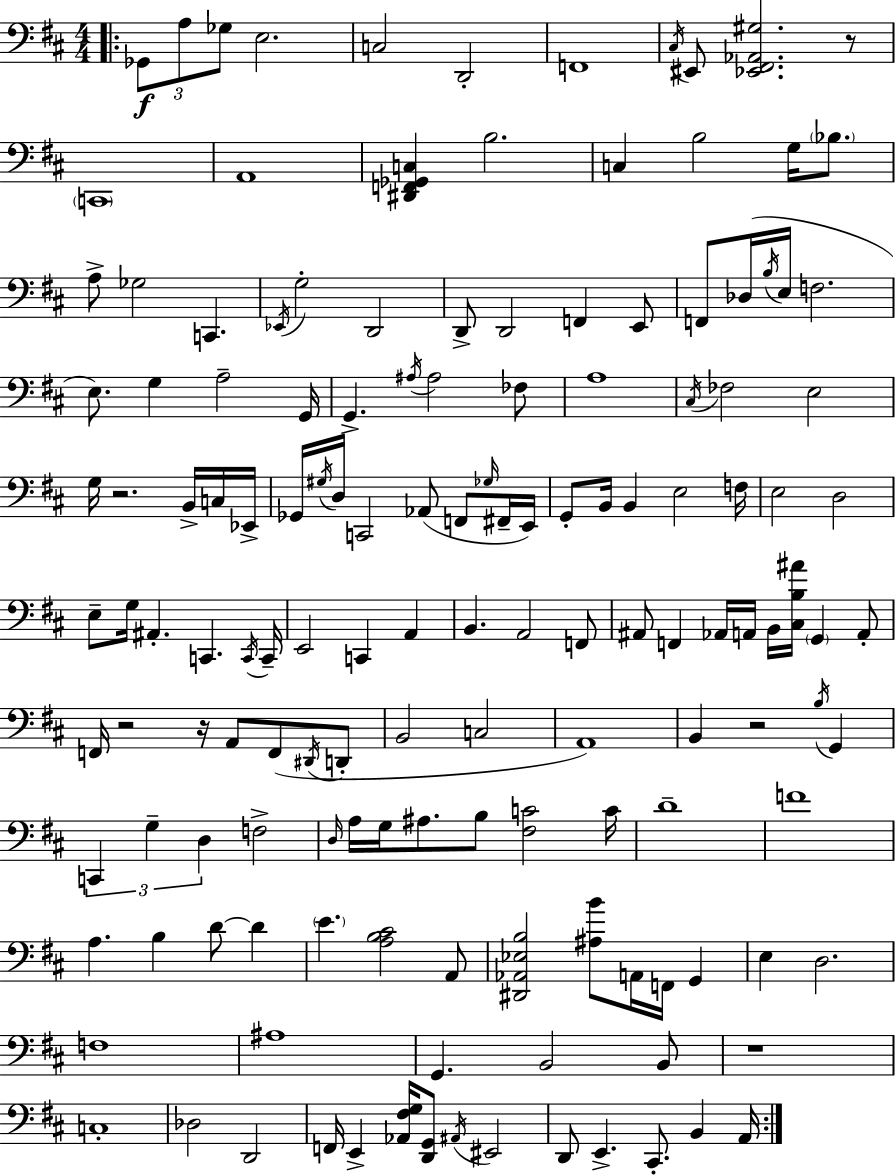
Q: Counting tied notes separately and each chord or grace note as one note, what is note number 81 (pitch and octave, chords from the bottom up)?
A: A2